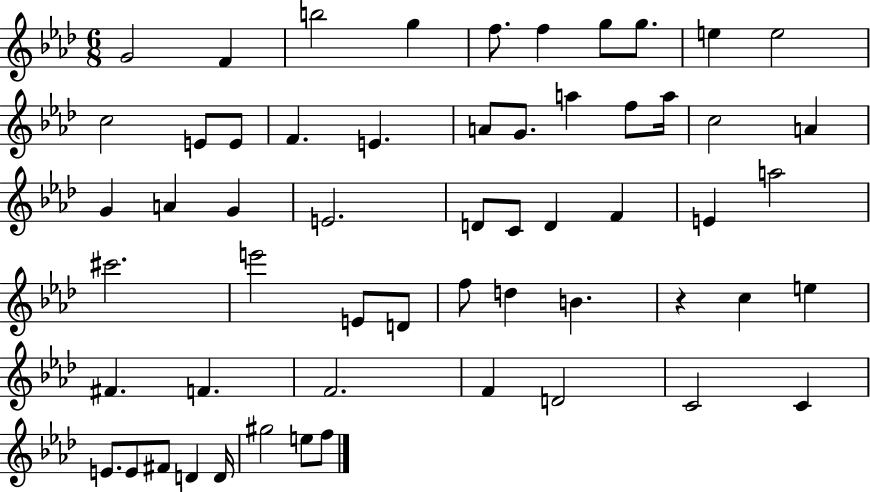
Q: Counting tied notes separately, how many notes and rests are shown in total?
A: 57